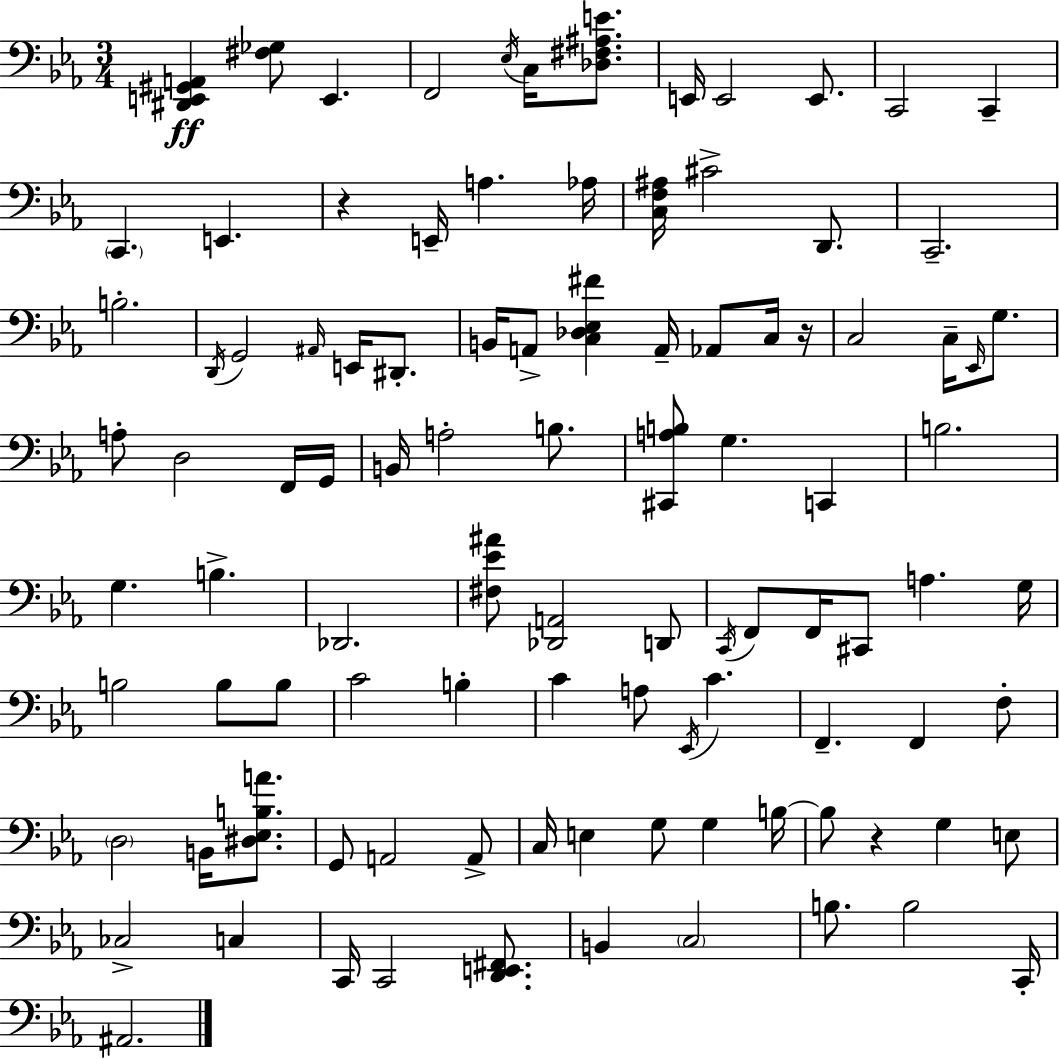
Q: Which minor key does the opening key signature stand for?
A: C minor